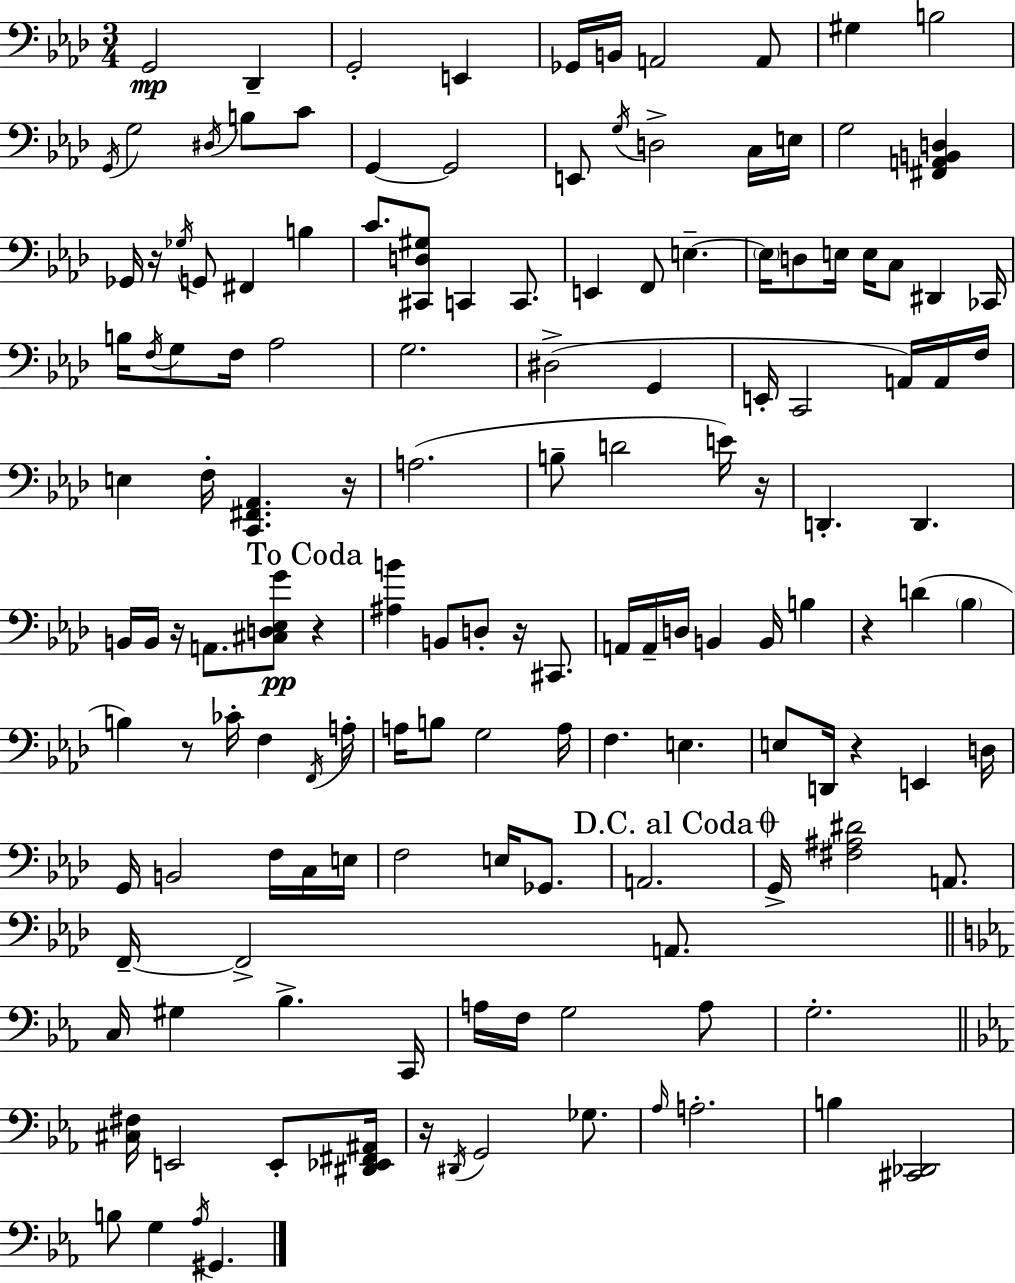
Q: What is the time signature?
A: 3/4